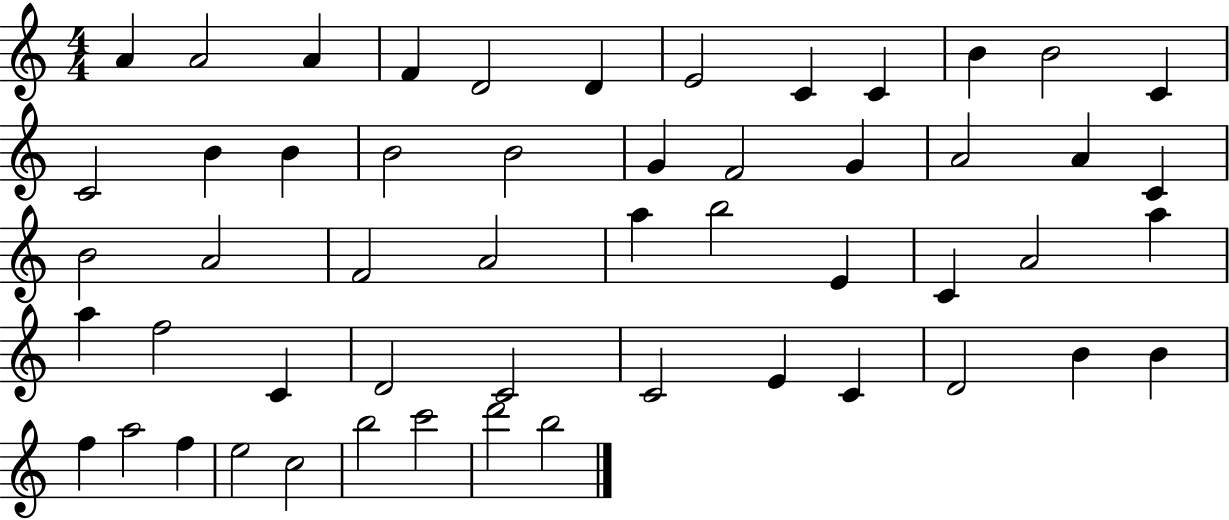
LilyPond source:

{
  \clef treble
  \numericTimeSignature
  \time 4/4
  \key c \major
  a'4 a'2 a'4 | f'4 d'2 d'4 | e'2 c'4 c'4 | b'4 b'2 c'4 | \break c'2 b'4 b'4 | b'2 b'2 | g'4 f'2 g'4 | a'2 a'4 c'4 | \break b'2 a'2 | f'2 a'2 | a''4 b''2 e'4 | c'4 a'2 a''4 | \break a''4 f''2 c'4 | d'2 c'2 | c'2 e'4 c'4 | d'2 b'4 b'4 | \break f''4 a''2 f''4 | e''2 c''2 | b''2 c'''2 | d'''2 b''2 | \break \bar "|."
}